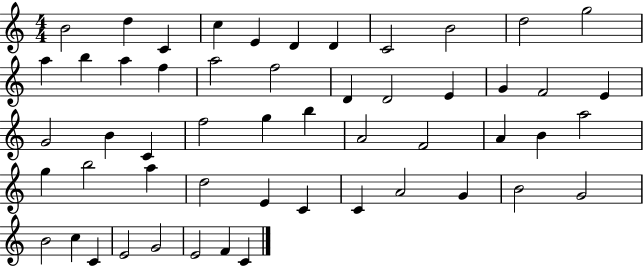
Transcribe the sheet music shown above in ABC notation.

X:1
T:
M:4/4
L:1/8
K:C
B4 d2 C2 | c2 E2 D2 D2 | C4 B4 | d4 g4 |
a2 b2 a2 f2 | a4 f4 | D2 D4 E2 | G2 F4 E2 |
G4 B2 C2 | f4 g2 b2 | A4 F4 | A2 B2 a4 |
g2 b4 a2 | d4 E2 C2 | C2 A4 G2 | B4 G4 |
B4 c2 C2 | E4 G4 | E4 F2 C2 |]